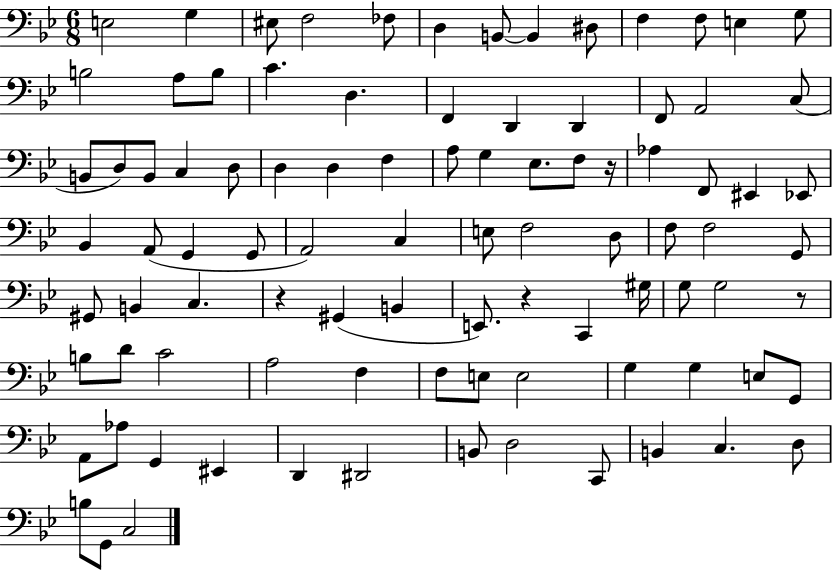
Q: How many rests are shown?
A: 4